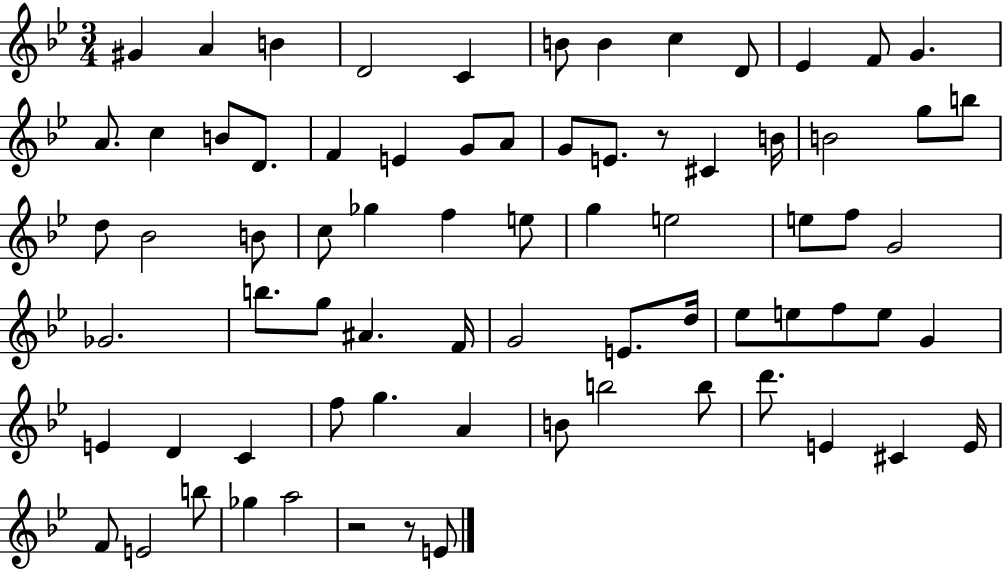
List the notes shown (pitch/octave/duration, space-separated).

G#4/q A4/q B4/q D4/h C4/q B4/e B4/q C5/q D4/e Eb4/q F4/e G4/q. A4/e. C5/q B4/e D4/e. F4/q E4/q G4/e A4/e G4/e E4/e. R/e C#4/q B4/s B4/h G5/e B5/e D5/e Bb4/h B4/e C5/e Gb5/q F5/q E5/e G5/q E5/h E5/e F5/e G4/h Gb4/h. B5/e. G5/e A#4/q. F4/s G4/h E4/e. D5/s Eb5/e E5/e F5/e E5/e G4/q E4/q D4/q C4/q F5/e G5/q. A4/q B4/e B5/h B5/e D6/e. E4/q C#4/q E4/s F4/e E4/h B5/e Gb5/q A5/h R/h R/e E4/e